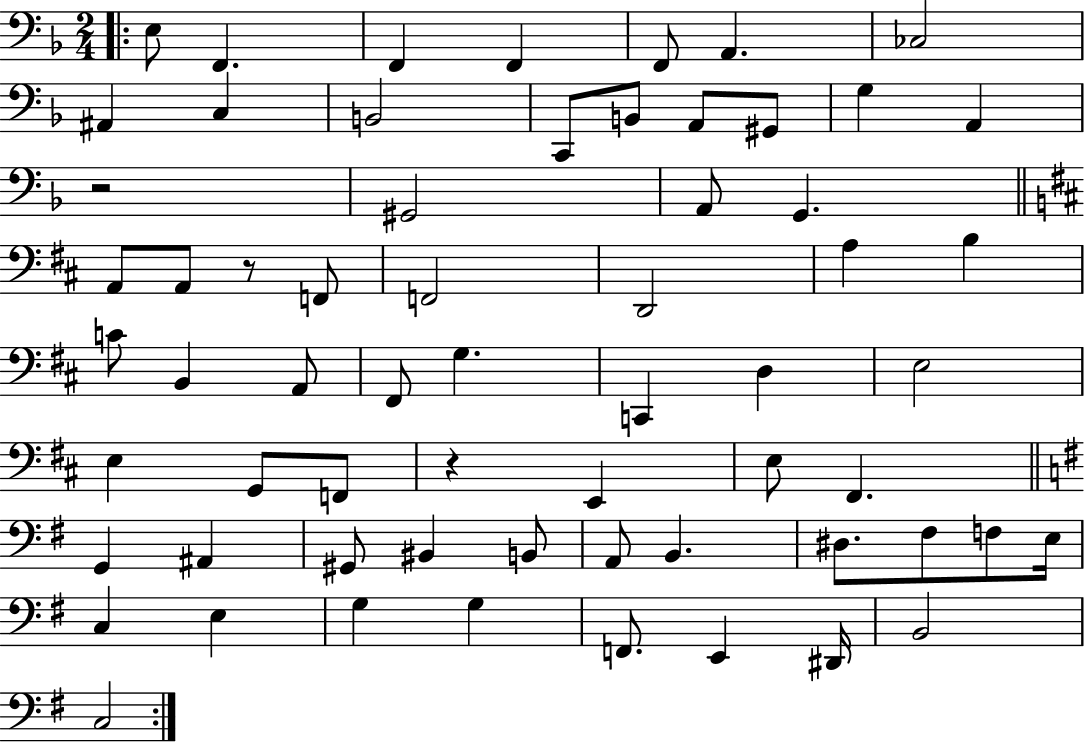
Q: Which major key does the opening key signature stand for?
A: F major